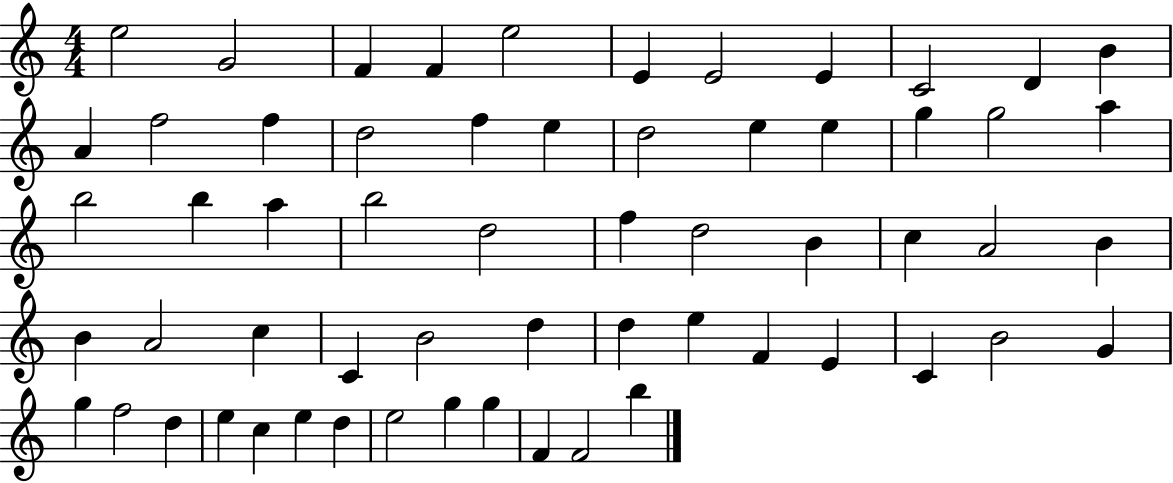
E5/h G4/h F4/q F4/q E5/h E4/q E4/h E4/q C4/h D4/q B4/q A4/q F5/h F5/q D5/h F5/q E5/q D5/h E5/q E5/q G5/q G5/h A5/q B5/h B5/q A5/q B5/h D5/h F5/q D5/h B4/q C5/q A4/h B4/q B4/q A4/h C5/q C4/q B4/h D5/q D5/q E5/q F4/q E4/q C4/q B4/h G4/q G5/q F5/h D5/q E5/q C5/q E5/q D5/q E5/h G5/q G5/q F4/q F4/h B5/q